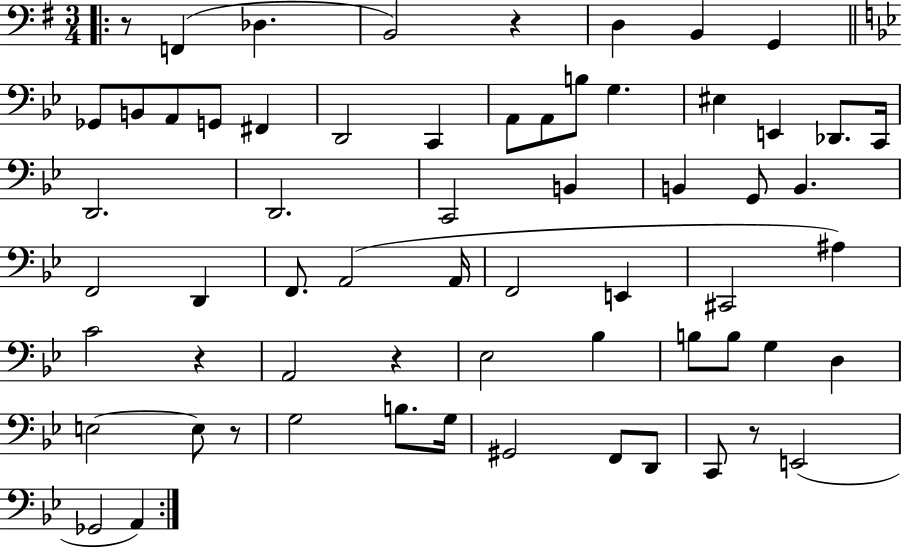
{
  \clef bass
  \numericTimeSignature
  \time 3/4
  \key g \major
  \repeat volta 2 { \bar ".|:" r8 f,4( des4. | b,2) r4 | d4 b,4 g,4 | \bar "||" \break \key bes \major ges,8 b,8 a,8 g,8 fis,4 | d,2 c,4 | a,8 a,8 b8 g4. | eis4 e,4 des,8. c,16 | \break d,2. | d,2. | c,2 b,4 | b,4 g,8 b,4. | \break f,2 d,4 | f,8. a,2( a,16 | f,2 e,4 | cis,2 ais4) | \break c'2 r4 | a,2 r4 | ees2 bes4 | b8 b8 g4 d4 | \break e2~ e8 r8 | g2 b8. g16 | gis,2 f,8 d,8 | c,8 r8 e,2( | \break ges,2 a,4) | }
}